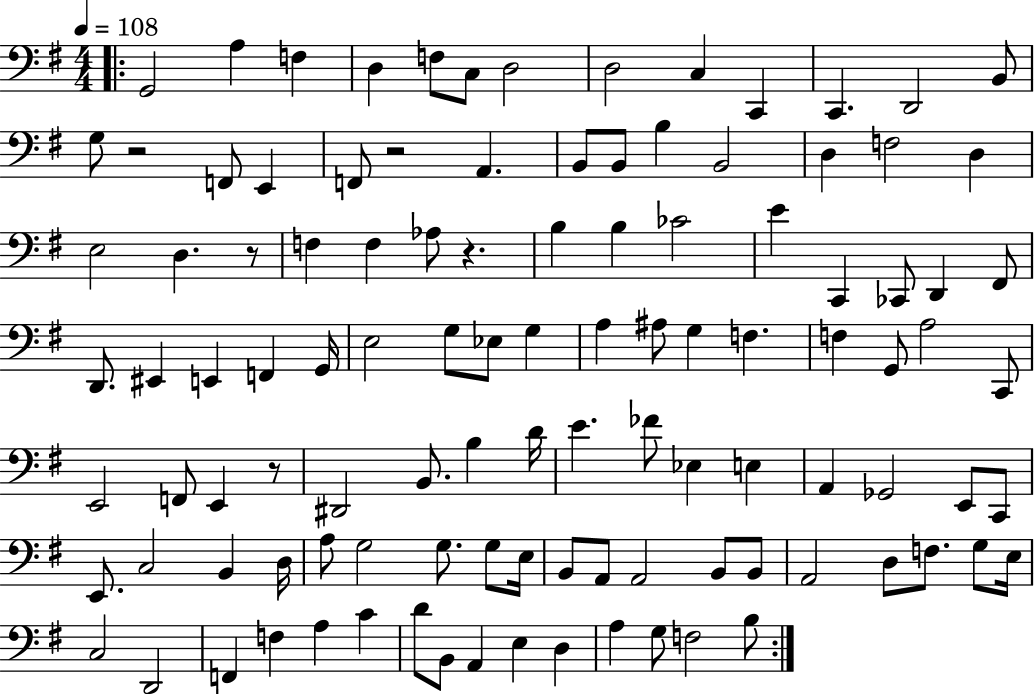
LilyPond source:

{
  \clef bass
  \numericTimeSignature
  \time 4/4
  \key g \major
  \tempo 4 = 108
  \repeat volta 2 { \bar ".|:" g,2 a4 f4 | d4 f8 c8 d2 | d2 c4 c,4 | c,4. d,2 b,8 | \break g8 r2 f,8 e,4 | f,8 r2 a,4. | b,8 b,8 b4 b,2 | d4 f2 d4 | \break e2 d4. r8 | f4 f4 aes8 r4. | b4 b4 ces'2 | e'4 c,4 ces,8 d,4 fis,8 | \break d,8. eis,4 e,4 f,4 g,16 | e2 g8 ees8 g4 | a4 ais8 g4 f4. | f4 g,8 a2 c,8 | \break e,2 f,8 e,4 r8 | dis,2 b,8. b4 d'16 | e'4. fes'8 ees4 e4 | a,4 ges,2 e,8 c,8 | \break e,8. c2 b,4 d16 | a8 g2 g8. g8 e16 | b,8 a,8 a,2 b,8 b,8 | a,2 d8 f8. g8 e16 | \break c2 d,2 | f,4 f4 a4 c'4 | d'8 b,8 a,4 e4 d4 | a4 g8 f2 b8 | \break }
}